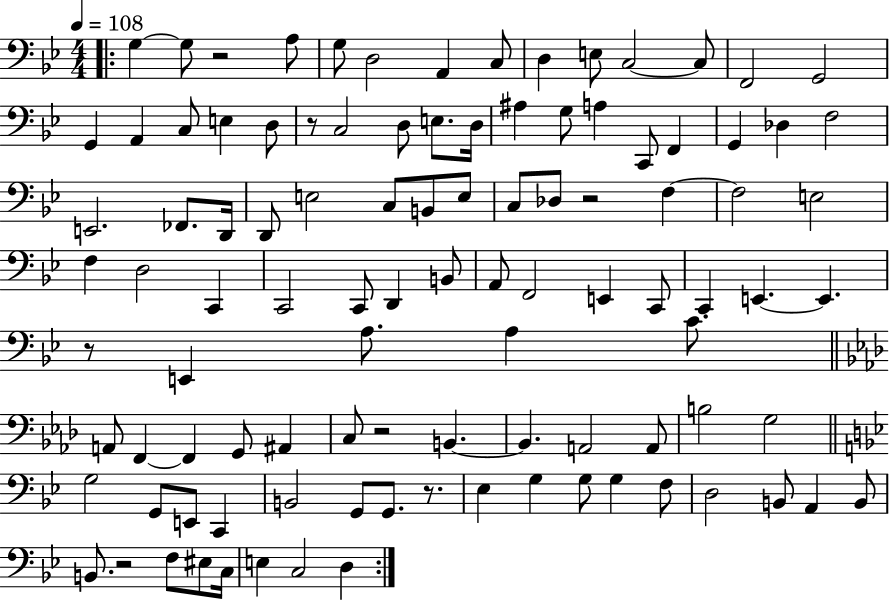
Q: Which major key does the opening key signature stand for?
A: Bb major